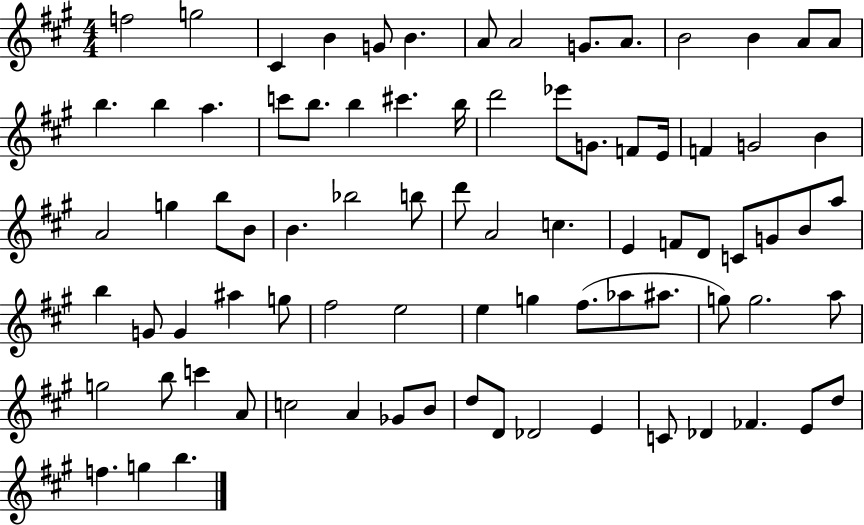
{
  \clef treble
  \numericTimeSignature
  \time 4/4
  \key a \major
  f''2 g''2 | cis'4 b'4 g'8 b'4. | a'8 a'2 g'8. a'8. | b'2 b'4 a'8 a'8 | \break b''4. b''4 a''4. | c'''8 b''8. b''4 cis'''4. b''16 | d'''2 ees'''8 g'8. f'8 e'16 | f'4 g'2 b'4 | \break a'2 g''4 b''8 b'8 | b'4. bes''2 b''8 | d'''8 a'2 c''4. | e'4 f'8 d'8 c'8 g'8 b'8 a''8 | \break b''4 g'8 g'4 ais''4 g''8 | fis''2 e''2 | e''4 g''4 fis''8.( aes''8 ais''8. | g''8) g''2. a''8 | \break g''2 b''8 c'''4 a'8 | c''2 a'4 ges'8 b'8 | d''8 d'8 des'2 e'4 | c'8 des'4 fes'4. e'8 d''8 | \break f''4. g''4 b''4. | \bar "|."
}